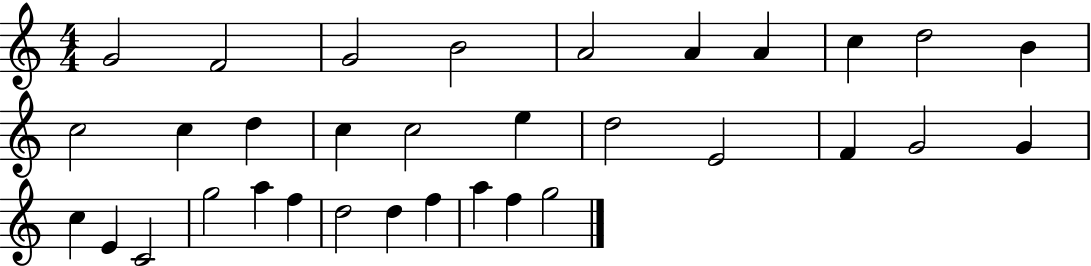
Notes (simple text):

G4/h F4/h G4/h B4/h A4/h A4/q A4/q C5/q D5/h B4/q C5/h C5/q D5/q C5/q C5/h E5/q D5/h E4/h F4/q G4/h G4/q C5/q E4/q C4/h G5/h A5/q F5/q D5/h D5/q F5/q A5/q F5/q G5/h